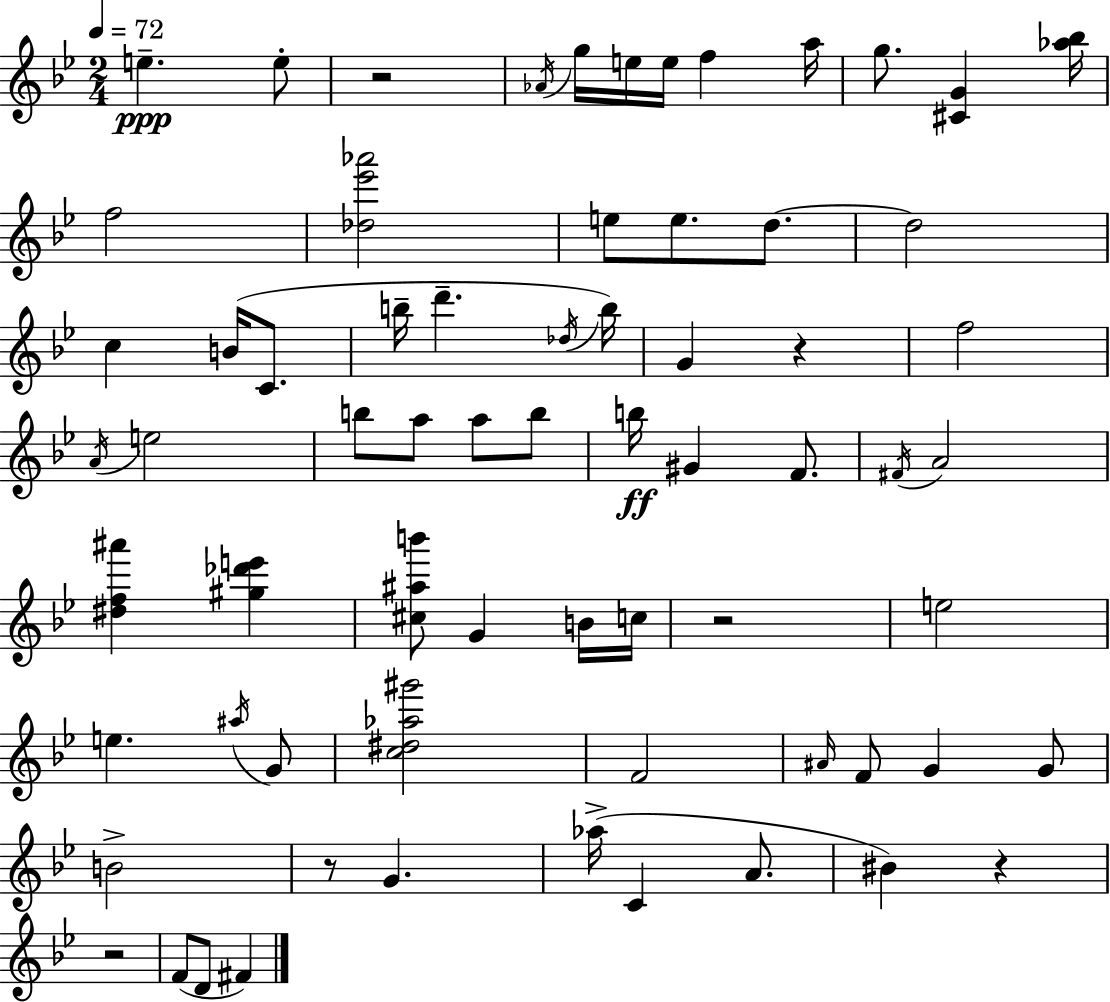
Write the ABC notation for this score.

X:1
T:
M:2/4
L:1/8
Q:1/4=72
K:Bb
!ppp!!tenuto!=e3 .=e | z4 | {/_A/2} g/2 =e/2 =e/2 f2 =a/2 | g3/2 [^CG]2 [_ab]/2 |
f4 | [_de'_a']4 | =e =e3/2 d3/2- | d4 |
c2 (=B/2 C3/2 | !tenuto!=b/2 !tenuto!d'3 {/_d/2} =b/2) | G2 z2 | f4 |
{/A/2} =e4 | =b a a =b | !ff!=b/2 ^G2 F3/2 | {/^F/2} A4 |
[^df^a']2 [^g_d'=e']2 | [^c^a=b'] G2 =B/2 =c/2 | z4 | =e4 |
=e3 {/^a/2} G | [c^d_a^g']4 | F4 | {^A/2} F G2 G |
!accent!=B4 | z G3 | (!accent!_a/2 C2 =A3/2 | ^B2) z2 |
z4 | (F D ^F2) |]